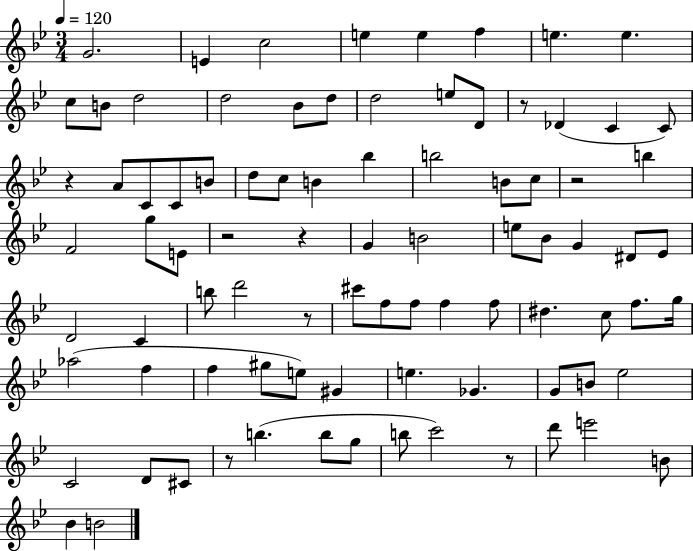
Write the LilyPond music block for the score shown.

{
  \clef treble
  \numericTimeSignature
  \time 3/4
  \key bes \major
  \tempo 4 = 120
  g'2. | e'4 c''2 | e''4 e''4 f''4 | e''4. e''4. | \break c''8 b'8 d''2 | d''2 bes'8 d''8 | d''2 e''8 d'8 | r8 des'4( c'4 c'8) | \break r4 a'8 c'8 c'8 b'8 | d''8 c''8 b'4 bes''4 | b''2 b'8 c''8 | r2 b''4 | \break f'2 g''8 e'8 | r2 r4 | g'4 b'2 | e''8 bes'8 g'4 dis'8 ees'8 | \break d'2 c'4 | b''8 d'''2 r8 | cis'''8 f''8 f''8 f''4 f''8 | dis''4. c''8 f''8. g''16 | \break aes''2( f''4 | f''4 gis''8 e''8) gis'4 | e''4. ges'4. | g'8 b'8 ees''2 | \break c'2 d'8 cis'8 | r8 b''4.( b''8 g''8 | b''8 c'''2) r8 | d'''8 e'''2 b'8 | \break bes'4 b'2 | \bar "|."
}